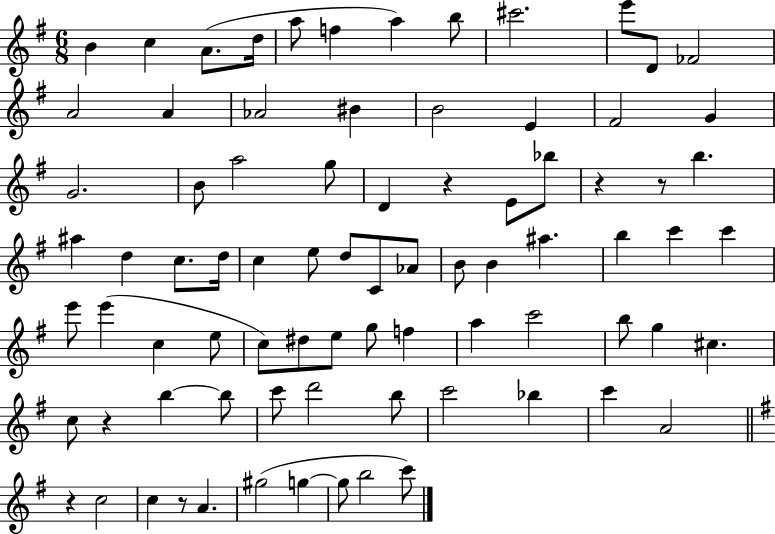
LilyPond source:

{
  \clef treble
  \numericTimeSignature
  \time 6/8
  \key g \major
  b'4 c''4 a'8.( d''16 | a''8 f''4 a''4) b''8 | cis'''2. | e'''8 d'8 fes'2 | \break a'2 a'4 | aes'2 bis'4 | b'2 e'4 | fis'2 g'4 | \break g'2. | b'8 a''2 g''8 | d'4 r4 e'8 bes''8 | r4 r8 b''4. | \break ais''4 d''4 c''8. d''16 | c''4 e''8 d''8 c'8 aes'8 | b'8 b'4 ais''4. | b''4 c'''4 c'''4 | \break e'''8 e'''4( c''4 e''8 | c''8) dis''8 e''8 g''8 f''4 | a''4 c'''2 | b''8 g''4 cis''4. | \break c''8 r4 b''4~ b''8 | c'''8 d'''2 b''8 | c'''2 bes''4 | c'''4 a'2 | \break \bar "||" \break \key g \major r4 c''2 | c''4 r8 a'4. | gis''2( g''4~ | g''8 b''2 c'''8) | \break \bar "|."
}